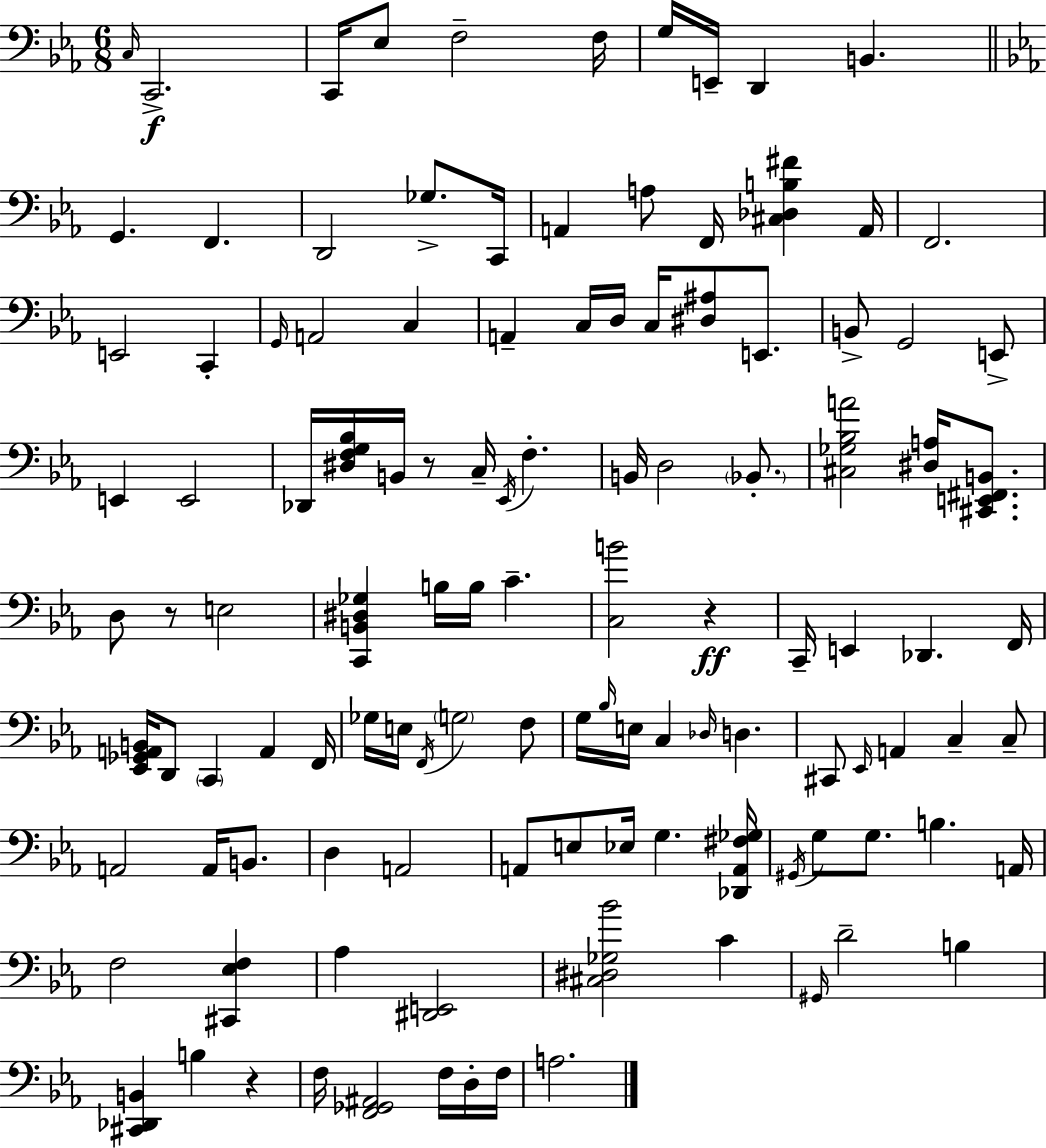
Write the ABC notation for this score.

X:1
T:
M:6/8
L:1/8
K:Cm clef=bass
{C,/2} !f!!accent!C,,6 | C,,/2 E, !tenuto!F,4 F,/2 | G,/2 !tenuto!=E,,/2 D,,2 =B,,3 ||
K:Eb clef=bass
G,,3 F,,3 | D,,4 !accent!_G,3/2 C,,/2 | =A,,2 =A, F,,/2 [^C,_D,=B,^F]2 =A,,/2 | F,,6 |
=E,,4 .C,,2 | {G,,/2} =A,,4 C,2 | !tenuto!=A,,2 C,/2 D,/2 C,/2 [^D,^A,] =E,,3/2 | !accent!=B,, G,,4 !accent!=E,, |
=E,,2 =E,,4 | _D,,/2 [^D,F,G,B,]/2 =B,,/2 z !tenuto!C,/2 {/E,,/2} .F,3 | =B,,/2 D,4 ._B,,3/2 | [^C,_G,B,=A]4 [^D,=A,]/2 [^C,,=E,,^F,,=B,,]3/2 |
D, z =E,4 | [C,,=B,,^D,_G,]2 =B,/2 =B,/2 !tenuto!C3 | [C,=B]4 !ff!z2 | !tenuto!C,,/2 =E,,2 _D,,3 F,,/2 |
[E,,_G,,=A,,=B,,]/2 D,, C,,2 =A,,2 F,,/2 | _G,/2 =E,/2 {/F,,/2} =G,4 F, | G,/2 {B,/2} =E,/2 C,2 {_D,/2} =D,3 | ^C,, {E,,/2} =A,,2 !tenuto!=C,2 !tenuto!=C, |
=A,,4 =A,,/2 =B,,3/2 | D,2 =A,,4 | =A,, =E, _E,/2 G,3 [_D,,=A,,^F,_G,]/2 | {/^G,,/2} =G, =G,3/2 =B,3 =A,,/2 |
F,4 [^C,,E,F,]2 | A,2 [^D,,=E,,]4 | [^C,^D,_G,B]4 =C2 | {^G,,/2} !tenuto!D4 =B,2 |
[^C,,_D,,=B,,]2 =B,2 z2 | F,/2 [F,,_G,,^A,,]4 F,/2 .D,/2 F,/2 | =A,6 |]